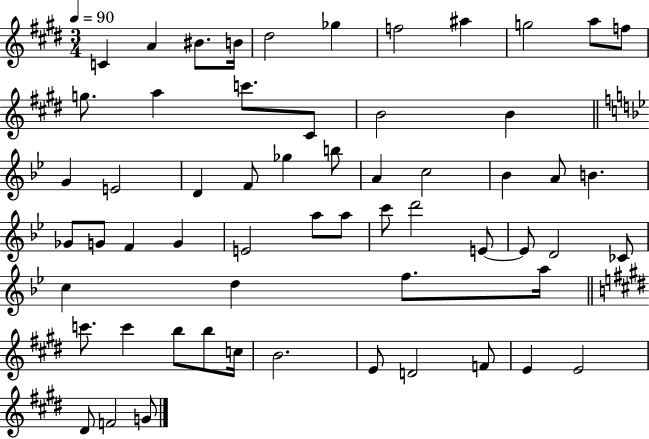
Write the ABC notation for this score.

X:1
T:
M:3/4
L:1/8
Q:1/4=90
K:E
=C2 A2 ^B3/2 =B/2 | d4 _g2 | =f4 ^a2 | =g4 a =f |
=g3/2 a2 =c'3/2 ^C | B4 B2 ||
K:Bb
G2 =E4 | D2 F _g2 =b | A2 c4 | B2 A =B3 |
_G =G F2 =G2 | =E4 a a | c' d'4 =E- | =E D4 _C |
c2 d2 f3/2 a/2 ||
K:E
=c'3/2 =c'2 b b =c/2 | B6 | E =D4 =F | E2 E4 |
D =F4 =G |]